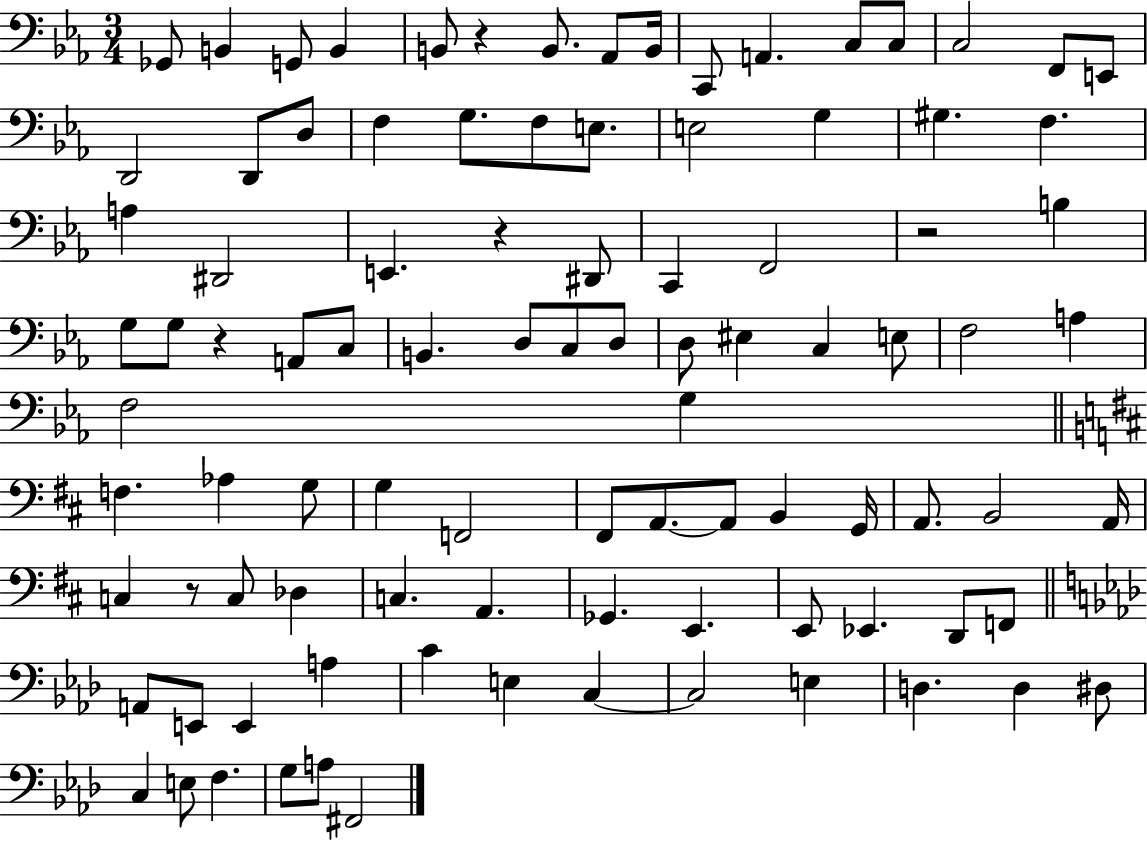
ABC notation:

X:1
T:
M:3/4
L:1/8
K:Eb clef=bass
_G,, =B,,2 =G,, =B,,2 | =B,, z2 =B,,3/2 A,, =B,,/2 | C,, =A,,3 C, C, | C,4 F,, =E,, |
D,,4 D,, D, | F,2 G,3/2 F, =E,3/2 | =E,4 G,2 | ^G,3 F,3 |
=A,2 ^D,,4 | =E,,3 z2 ^D,, | C,,2 F,,4 | z4 =B,2 |
G, G, z2 =A,, C, | =B,,3 D, C, D, | D, ^E,2 C,2 =E, | F,4 =A,2 |
F,4 G,2 ||
K:D clef=bass
=F,3 _A,2 G, | G,2 =F,,4 | F,, A,,3/2- A,, B,,2 G,,/2 | A,,3/2 B,,4 A,,/2 |
=C,2 z =C, _D,2 | =C,3 A,,3 | _G,,3 E,,3 | E,, _E,,3 D,, =F,, ||
K:Fm clef=bass
=A,, =E,, =E,,2 =A,2 | C2 =E,2 C,2- | C,4 =E,2 | =D,3 =D,2 ^D, |
C,2 =E, F,3 | G, =A, ^F,,4 |]